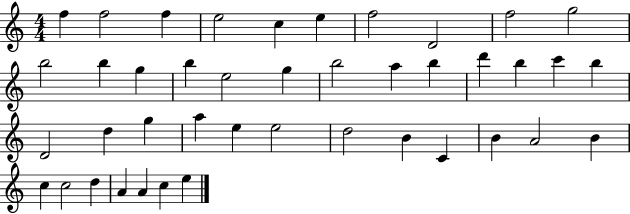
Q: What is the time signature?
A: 4/4